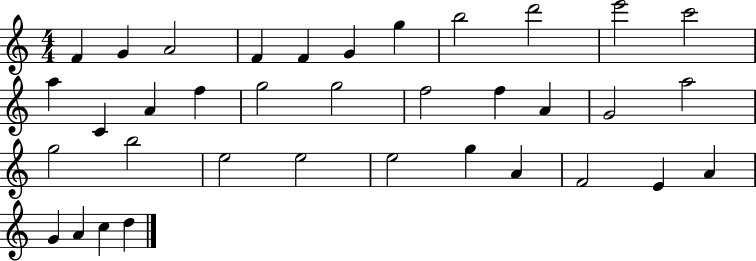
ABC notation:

X:1
T:
M:4/4
L:1/8
K:C
F2 G2 A4 | F2 F2 G2 g2 | b4 d'4 | e'4 c'4 |
a2 C2 A2 f2 | g4 g4 | f4 f2 A2 | G4 a4 |
g4 b4 | e4 e4 | e4 g2 A2 | F4 E2 A2 |
G2 A2 c2 d2 |]